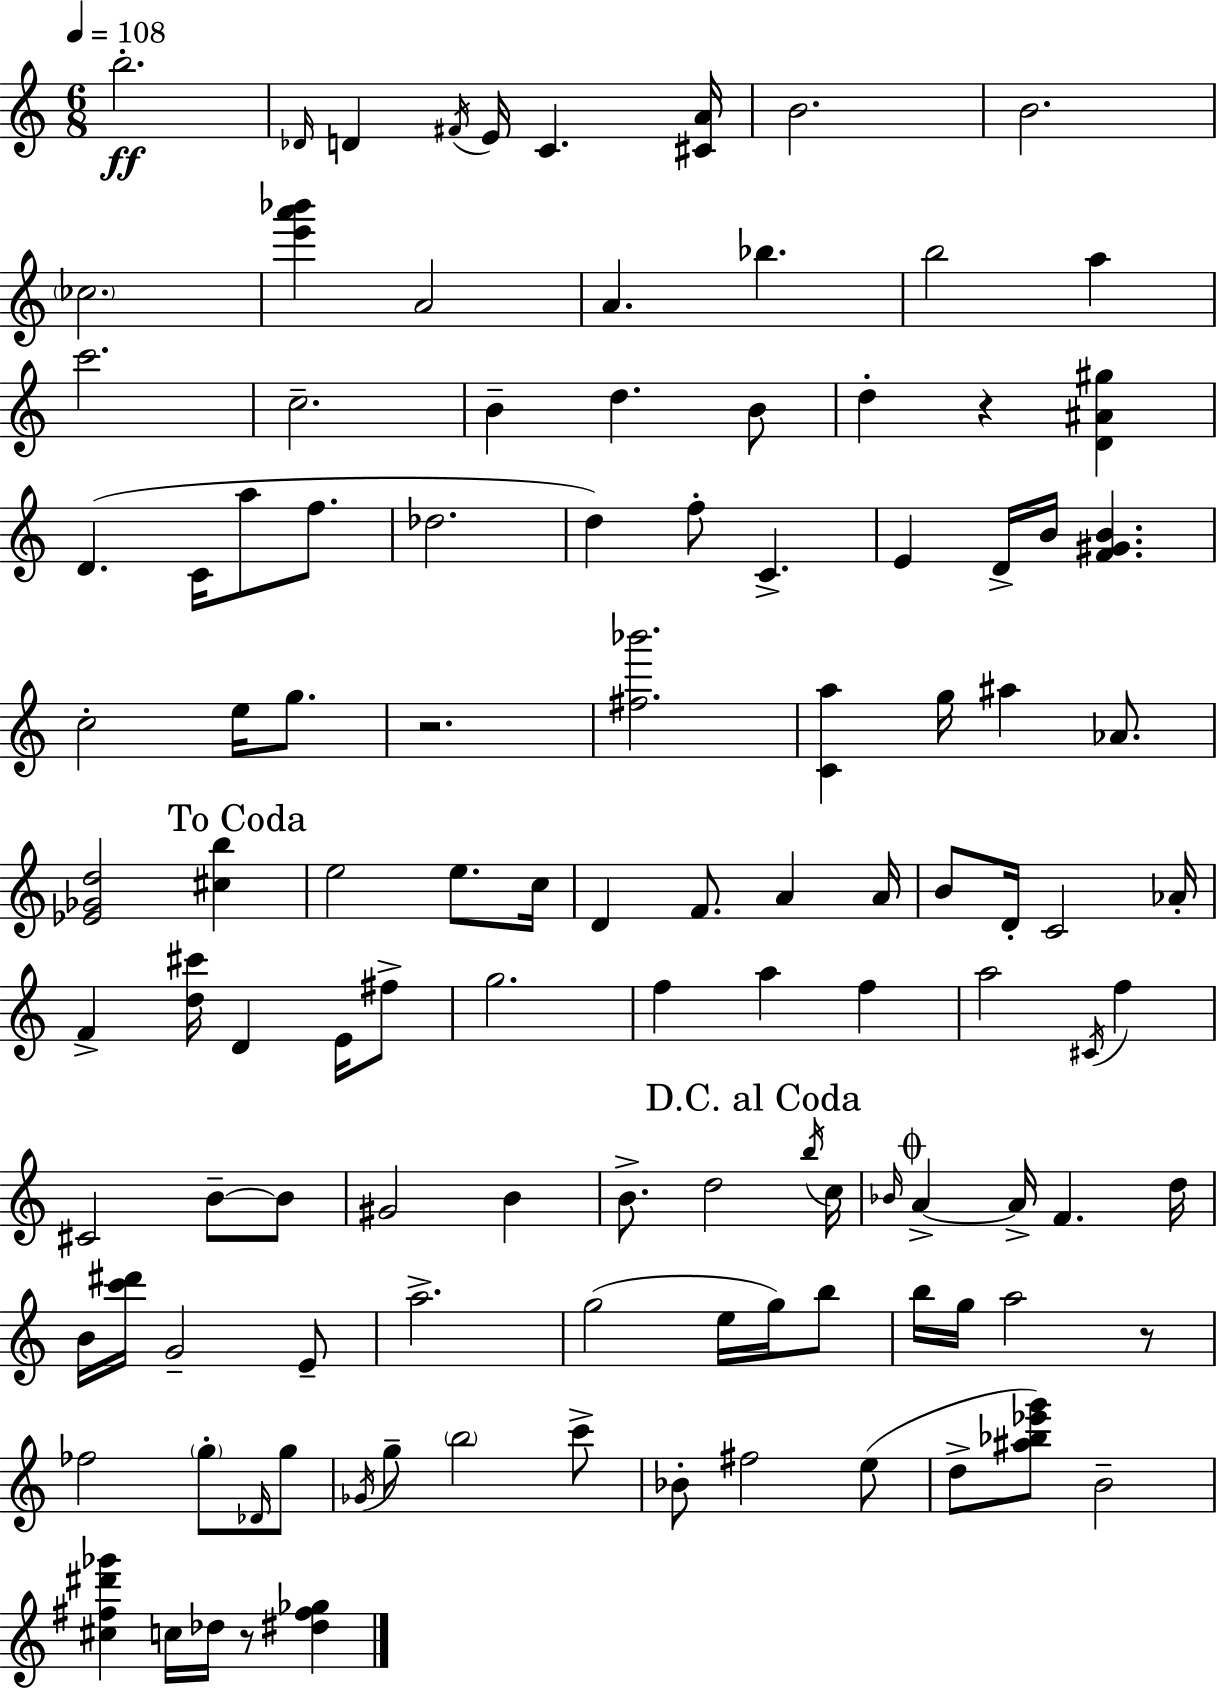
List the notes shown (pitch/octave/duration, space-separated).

B5/h. {Db4/s} D4/q {F#4/s} E4/s C4/q. [C#4,A4]/s B4/h. B4/h. Cb5/h. [E6,A6,Bb6]/q A4/h A4/q. Bb5/q. B5/h A5/q C6/h. C5/h. B4/q D5/q. B4/e D5/q R/q [D4,A#4,G#5]/q D4/q. C4/s A5/e F5/e. Db5/h. D5/q F5/e C4/q. E4/q D4/s B4/s [F4,G#4,B4]/q. C5/h E5/s G5/e. R/h. [F#5,Bb6]/h. [C4,A5]/q G5/s A#5/q Ab4/e. [Eb4,Gb4,D5]/h [C#5,B5]/q E5/h E5/e. C5/s D4/q F4/e. A4/q A4/s B4/e D4/s C4/h Ab4/s F4/q [D5,C#6]/s D4/q E4/s F#5/e G5/h. F5/q A5/q F5/q A5/h {C#4/s} F5/q C#4/h B4/e B4/e G#4/h B4/q B4/e. D5/h {B5/s} C5/s {Bb4/s} A4/q A4/s F4/q. D5/s B4/s [C6,D#6]/s G4/h E4/e A5/h. G5/h E5/s G5/s B5/e B5/s G5/s A5/h R/e Fb5/h G5/e {Db4/s} G5/e {Gb4/s} G5/e B5/h C6/e Bb4/e F#5/h E5/e D5/e [A#5,Bb5,Eb6,G6]/e B4/h [C#5,F#5,D#6,Gb6]/q C5/s Db5/s R/e [D#5,F#5,Gb5]/q